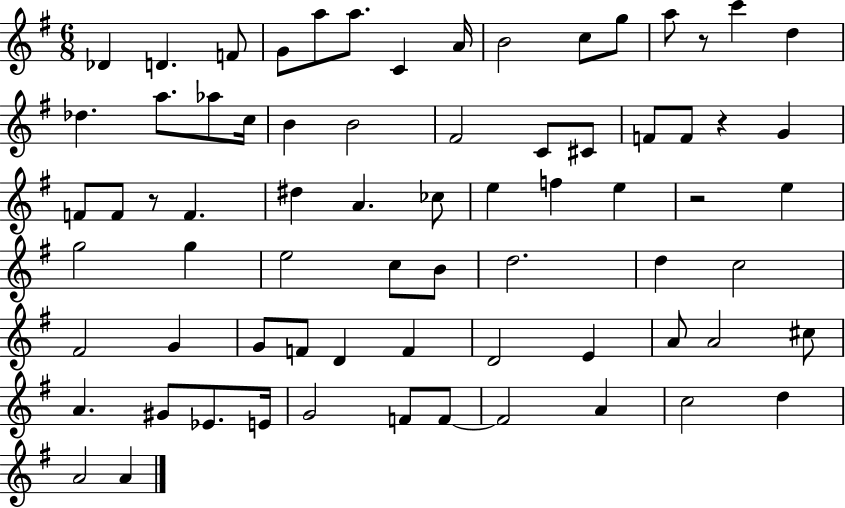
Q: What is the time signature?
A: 6/8